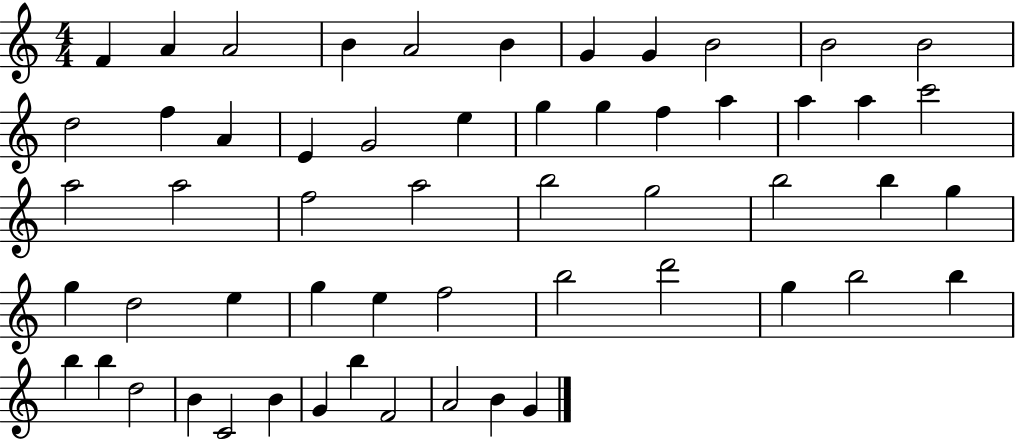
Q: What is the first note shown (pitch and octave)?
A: F4